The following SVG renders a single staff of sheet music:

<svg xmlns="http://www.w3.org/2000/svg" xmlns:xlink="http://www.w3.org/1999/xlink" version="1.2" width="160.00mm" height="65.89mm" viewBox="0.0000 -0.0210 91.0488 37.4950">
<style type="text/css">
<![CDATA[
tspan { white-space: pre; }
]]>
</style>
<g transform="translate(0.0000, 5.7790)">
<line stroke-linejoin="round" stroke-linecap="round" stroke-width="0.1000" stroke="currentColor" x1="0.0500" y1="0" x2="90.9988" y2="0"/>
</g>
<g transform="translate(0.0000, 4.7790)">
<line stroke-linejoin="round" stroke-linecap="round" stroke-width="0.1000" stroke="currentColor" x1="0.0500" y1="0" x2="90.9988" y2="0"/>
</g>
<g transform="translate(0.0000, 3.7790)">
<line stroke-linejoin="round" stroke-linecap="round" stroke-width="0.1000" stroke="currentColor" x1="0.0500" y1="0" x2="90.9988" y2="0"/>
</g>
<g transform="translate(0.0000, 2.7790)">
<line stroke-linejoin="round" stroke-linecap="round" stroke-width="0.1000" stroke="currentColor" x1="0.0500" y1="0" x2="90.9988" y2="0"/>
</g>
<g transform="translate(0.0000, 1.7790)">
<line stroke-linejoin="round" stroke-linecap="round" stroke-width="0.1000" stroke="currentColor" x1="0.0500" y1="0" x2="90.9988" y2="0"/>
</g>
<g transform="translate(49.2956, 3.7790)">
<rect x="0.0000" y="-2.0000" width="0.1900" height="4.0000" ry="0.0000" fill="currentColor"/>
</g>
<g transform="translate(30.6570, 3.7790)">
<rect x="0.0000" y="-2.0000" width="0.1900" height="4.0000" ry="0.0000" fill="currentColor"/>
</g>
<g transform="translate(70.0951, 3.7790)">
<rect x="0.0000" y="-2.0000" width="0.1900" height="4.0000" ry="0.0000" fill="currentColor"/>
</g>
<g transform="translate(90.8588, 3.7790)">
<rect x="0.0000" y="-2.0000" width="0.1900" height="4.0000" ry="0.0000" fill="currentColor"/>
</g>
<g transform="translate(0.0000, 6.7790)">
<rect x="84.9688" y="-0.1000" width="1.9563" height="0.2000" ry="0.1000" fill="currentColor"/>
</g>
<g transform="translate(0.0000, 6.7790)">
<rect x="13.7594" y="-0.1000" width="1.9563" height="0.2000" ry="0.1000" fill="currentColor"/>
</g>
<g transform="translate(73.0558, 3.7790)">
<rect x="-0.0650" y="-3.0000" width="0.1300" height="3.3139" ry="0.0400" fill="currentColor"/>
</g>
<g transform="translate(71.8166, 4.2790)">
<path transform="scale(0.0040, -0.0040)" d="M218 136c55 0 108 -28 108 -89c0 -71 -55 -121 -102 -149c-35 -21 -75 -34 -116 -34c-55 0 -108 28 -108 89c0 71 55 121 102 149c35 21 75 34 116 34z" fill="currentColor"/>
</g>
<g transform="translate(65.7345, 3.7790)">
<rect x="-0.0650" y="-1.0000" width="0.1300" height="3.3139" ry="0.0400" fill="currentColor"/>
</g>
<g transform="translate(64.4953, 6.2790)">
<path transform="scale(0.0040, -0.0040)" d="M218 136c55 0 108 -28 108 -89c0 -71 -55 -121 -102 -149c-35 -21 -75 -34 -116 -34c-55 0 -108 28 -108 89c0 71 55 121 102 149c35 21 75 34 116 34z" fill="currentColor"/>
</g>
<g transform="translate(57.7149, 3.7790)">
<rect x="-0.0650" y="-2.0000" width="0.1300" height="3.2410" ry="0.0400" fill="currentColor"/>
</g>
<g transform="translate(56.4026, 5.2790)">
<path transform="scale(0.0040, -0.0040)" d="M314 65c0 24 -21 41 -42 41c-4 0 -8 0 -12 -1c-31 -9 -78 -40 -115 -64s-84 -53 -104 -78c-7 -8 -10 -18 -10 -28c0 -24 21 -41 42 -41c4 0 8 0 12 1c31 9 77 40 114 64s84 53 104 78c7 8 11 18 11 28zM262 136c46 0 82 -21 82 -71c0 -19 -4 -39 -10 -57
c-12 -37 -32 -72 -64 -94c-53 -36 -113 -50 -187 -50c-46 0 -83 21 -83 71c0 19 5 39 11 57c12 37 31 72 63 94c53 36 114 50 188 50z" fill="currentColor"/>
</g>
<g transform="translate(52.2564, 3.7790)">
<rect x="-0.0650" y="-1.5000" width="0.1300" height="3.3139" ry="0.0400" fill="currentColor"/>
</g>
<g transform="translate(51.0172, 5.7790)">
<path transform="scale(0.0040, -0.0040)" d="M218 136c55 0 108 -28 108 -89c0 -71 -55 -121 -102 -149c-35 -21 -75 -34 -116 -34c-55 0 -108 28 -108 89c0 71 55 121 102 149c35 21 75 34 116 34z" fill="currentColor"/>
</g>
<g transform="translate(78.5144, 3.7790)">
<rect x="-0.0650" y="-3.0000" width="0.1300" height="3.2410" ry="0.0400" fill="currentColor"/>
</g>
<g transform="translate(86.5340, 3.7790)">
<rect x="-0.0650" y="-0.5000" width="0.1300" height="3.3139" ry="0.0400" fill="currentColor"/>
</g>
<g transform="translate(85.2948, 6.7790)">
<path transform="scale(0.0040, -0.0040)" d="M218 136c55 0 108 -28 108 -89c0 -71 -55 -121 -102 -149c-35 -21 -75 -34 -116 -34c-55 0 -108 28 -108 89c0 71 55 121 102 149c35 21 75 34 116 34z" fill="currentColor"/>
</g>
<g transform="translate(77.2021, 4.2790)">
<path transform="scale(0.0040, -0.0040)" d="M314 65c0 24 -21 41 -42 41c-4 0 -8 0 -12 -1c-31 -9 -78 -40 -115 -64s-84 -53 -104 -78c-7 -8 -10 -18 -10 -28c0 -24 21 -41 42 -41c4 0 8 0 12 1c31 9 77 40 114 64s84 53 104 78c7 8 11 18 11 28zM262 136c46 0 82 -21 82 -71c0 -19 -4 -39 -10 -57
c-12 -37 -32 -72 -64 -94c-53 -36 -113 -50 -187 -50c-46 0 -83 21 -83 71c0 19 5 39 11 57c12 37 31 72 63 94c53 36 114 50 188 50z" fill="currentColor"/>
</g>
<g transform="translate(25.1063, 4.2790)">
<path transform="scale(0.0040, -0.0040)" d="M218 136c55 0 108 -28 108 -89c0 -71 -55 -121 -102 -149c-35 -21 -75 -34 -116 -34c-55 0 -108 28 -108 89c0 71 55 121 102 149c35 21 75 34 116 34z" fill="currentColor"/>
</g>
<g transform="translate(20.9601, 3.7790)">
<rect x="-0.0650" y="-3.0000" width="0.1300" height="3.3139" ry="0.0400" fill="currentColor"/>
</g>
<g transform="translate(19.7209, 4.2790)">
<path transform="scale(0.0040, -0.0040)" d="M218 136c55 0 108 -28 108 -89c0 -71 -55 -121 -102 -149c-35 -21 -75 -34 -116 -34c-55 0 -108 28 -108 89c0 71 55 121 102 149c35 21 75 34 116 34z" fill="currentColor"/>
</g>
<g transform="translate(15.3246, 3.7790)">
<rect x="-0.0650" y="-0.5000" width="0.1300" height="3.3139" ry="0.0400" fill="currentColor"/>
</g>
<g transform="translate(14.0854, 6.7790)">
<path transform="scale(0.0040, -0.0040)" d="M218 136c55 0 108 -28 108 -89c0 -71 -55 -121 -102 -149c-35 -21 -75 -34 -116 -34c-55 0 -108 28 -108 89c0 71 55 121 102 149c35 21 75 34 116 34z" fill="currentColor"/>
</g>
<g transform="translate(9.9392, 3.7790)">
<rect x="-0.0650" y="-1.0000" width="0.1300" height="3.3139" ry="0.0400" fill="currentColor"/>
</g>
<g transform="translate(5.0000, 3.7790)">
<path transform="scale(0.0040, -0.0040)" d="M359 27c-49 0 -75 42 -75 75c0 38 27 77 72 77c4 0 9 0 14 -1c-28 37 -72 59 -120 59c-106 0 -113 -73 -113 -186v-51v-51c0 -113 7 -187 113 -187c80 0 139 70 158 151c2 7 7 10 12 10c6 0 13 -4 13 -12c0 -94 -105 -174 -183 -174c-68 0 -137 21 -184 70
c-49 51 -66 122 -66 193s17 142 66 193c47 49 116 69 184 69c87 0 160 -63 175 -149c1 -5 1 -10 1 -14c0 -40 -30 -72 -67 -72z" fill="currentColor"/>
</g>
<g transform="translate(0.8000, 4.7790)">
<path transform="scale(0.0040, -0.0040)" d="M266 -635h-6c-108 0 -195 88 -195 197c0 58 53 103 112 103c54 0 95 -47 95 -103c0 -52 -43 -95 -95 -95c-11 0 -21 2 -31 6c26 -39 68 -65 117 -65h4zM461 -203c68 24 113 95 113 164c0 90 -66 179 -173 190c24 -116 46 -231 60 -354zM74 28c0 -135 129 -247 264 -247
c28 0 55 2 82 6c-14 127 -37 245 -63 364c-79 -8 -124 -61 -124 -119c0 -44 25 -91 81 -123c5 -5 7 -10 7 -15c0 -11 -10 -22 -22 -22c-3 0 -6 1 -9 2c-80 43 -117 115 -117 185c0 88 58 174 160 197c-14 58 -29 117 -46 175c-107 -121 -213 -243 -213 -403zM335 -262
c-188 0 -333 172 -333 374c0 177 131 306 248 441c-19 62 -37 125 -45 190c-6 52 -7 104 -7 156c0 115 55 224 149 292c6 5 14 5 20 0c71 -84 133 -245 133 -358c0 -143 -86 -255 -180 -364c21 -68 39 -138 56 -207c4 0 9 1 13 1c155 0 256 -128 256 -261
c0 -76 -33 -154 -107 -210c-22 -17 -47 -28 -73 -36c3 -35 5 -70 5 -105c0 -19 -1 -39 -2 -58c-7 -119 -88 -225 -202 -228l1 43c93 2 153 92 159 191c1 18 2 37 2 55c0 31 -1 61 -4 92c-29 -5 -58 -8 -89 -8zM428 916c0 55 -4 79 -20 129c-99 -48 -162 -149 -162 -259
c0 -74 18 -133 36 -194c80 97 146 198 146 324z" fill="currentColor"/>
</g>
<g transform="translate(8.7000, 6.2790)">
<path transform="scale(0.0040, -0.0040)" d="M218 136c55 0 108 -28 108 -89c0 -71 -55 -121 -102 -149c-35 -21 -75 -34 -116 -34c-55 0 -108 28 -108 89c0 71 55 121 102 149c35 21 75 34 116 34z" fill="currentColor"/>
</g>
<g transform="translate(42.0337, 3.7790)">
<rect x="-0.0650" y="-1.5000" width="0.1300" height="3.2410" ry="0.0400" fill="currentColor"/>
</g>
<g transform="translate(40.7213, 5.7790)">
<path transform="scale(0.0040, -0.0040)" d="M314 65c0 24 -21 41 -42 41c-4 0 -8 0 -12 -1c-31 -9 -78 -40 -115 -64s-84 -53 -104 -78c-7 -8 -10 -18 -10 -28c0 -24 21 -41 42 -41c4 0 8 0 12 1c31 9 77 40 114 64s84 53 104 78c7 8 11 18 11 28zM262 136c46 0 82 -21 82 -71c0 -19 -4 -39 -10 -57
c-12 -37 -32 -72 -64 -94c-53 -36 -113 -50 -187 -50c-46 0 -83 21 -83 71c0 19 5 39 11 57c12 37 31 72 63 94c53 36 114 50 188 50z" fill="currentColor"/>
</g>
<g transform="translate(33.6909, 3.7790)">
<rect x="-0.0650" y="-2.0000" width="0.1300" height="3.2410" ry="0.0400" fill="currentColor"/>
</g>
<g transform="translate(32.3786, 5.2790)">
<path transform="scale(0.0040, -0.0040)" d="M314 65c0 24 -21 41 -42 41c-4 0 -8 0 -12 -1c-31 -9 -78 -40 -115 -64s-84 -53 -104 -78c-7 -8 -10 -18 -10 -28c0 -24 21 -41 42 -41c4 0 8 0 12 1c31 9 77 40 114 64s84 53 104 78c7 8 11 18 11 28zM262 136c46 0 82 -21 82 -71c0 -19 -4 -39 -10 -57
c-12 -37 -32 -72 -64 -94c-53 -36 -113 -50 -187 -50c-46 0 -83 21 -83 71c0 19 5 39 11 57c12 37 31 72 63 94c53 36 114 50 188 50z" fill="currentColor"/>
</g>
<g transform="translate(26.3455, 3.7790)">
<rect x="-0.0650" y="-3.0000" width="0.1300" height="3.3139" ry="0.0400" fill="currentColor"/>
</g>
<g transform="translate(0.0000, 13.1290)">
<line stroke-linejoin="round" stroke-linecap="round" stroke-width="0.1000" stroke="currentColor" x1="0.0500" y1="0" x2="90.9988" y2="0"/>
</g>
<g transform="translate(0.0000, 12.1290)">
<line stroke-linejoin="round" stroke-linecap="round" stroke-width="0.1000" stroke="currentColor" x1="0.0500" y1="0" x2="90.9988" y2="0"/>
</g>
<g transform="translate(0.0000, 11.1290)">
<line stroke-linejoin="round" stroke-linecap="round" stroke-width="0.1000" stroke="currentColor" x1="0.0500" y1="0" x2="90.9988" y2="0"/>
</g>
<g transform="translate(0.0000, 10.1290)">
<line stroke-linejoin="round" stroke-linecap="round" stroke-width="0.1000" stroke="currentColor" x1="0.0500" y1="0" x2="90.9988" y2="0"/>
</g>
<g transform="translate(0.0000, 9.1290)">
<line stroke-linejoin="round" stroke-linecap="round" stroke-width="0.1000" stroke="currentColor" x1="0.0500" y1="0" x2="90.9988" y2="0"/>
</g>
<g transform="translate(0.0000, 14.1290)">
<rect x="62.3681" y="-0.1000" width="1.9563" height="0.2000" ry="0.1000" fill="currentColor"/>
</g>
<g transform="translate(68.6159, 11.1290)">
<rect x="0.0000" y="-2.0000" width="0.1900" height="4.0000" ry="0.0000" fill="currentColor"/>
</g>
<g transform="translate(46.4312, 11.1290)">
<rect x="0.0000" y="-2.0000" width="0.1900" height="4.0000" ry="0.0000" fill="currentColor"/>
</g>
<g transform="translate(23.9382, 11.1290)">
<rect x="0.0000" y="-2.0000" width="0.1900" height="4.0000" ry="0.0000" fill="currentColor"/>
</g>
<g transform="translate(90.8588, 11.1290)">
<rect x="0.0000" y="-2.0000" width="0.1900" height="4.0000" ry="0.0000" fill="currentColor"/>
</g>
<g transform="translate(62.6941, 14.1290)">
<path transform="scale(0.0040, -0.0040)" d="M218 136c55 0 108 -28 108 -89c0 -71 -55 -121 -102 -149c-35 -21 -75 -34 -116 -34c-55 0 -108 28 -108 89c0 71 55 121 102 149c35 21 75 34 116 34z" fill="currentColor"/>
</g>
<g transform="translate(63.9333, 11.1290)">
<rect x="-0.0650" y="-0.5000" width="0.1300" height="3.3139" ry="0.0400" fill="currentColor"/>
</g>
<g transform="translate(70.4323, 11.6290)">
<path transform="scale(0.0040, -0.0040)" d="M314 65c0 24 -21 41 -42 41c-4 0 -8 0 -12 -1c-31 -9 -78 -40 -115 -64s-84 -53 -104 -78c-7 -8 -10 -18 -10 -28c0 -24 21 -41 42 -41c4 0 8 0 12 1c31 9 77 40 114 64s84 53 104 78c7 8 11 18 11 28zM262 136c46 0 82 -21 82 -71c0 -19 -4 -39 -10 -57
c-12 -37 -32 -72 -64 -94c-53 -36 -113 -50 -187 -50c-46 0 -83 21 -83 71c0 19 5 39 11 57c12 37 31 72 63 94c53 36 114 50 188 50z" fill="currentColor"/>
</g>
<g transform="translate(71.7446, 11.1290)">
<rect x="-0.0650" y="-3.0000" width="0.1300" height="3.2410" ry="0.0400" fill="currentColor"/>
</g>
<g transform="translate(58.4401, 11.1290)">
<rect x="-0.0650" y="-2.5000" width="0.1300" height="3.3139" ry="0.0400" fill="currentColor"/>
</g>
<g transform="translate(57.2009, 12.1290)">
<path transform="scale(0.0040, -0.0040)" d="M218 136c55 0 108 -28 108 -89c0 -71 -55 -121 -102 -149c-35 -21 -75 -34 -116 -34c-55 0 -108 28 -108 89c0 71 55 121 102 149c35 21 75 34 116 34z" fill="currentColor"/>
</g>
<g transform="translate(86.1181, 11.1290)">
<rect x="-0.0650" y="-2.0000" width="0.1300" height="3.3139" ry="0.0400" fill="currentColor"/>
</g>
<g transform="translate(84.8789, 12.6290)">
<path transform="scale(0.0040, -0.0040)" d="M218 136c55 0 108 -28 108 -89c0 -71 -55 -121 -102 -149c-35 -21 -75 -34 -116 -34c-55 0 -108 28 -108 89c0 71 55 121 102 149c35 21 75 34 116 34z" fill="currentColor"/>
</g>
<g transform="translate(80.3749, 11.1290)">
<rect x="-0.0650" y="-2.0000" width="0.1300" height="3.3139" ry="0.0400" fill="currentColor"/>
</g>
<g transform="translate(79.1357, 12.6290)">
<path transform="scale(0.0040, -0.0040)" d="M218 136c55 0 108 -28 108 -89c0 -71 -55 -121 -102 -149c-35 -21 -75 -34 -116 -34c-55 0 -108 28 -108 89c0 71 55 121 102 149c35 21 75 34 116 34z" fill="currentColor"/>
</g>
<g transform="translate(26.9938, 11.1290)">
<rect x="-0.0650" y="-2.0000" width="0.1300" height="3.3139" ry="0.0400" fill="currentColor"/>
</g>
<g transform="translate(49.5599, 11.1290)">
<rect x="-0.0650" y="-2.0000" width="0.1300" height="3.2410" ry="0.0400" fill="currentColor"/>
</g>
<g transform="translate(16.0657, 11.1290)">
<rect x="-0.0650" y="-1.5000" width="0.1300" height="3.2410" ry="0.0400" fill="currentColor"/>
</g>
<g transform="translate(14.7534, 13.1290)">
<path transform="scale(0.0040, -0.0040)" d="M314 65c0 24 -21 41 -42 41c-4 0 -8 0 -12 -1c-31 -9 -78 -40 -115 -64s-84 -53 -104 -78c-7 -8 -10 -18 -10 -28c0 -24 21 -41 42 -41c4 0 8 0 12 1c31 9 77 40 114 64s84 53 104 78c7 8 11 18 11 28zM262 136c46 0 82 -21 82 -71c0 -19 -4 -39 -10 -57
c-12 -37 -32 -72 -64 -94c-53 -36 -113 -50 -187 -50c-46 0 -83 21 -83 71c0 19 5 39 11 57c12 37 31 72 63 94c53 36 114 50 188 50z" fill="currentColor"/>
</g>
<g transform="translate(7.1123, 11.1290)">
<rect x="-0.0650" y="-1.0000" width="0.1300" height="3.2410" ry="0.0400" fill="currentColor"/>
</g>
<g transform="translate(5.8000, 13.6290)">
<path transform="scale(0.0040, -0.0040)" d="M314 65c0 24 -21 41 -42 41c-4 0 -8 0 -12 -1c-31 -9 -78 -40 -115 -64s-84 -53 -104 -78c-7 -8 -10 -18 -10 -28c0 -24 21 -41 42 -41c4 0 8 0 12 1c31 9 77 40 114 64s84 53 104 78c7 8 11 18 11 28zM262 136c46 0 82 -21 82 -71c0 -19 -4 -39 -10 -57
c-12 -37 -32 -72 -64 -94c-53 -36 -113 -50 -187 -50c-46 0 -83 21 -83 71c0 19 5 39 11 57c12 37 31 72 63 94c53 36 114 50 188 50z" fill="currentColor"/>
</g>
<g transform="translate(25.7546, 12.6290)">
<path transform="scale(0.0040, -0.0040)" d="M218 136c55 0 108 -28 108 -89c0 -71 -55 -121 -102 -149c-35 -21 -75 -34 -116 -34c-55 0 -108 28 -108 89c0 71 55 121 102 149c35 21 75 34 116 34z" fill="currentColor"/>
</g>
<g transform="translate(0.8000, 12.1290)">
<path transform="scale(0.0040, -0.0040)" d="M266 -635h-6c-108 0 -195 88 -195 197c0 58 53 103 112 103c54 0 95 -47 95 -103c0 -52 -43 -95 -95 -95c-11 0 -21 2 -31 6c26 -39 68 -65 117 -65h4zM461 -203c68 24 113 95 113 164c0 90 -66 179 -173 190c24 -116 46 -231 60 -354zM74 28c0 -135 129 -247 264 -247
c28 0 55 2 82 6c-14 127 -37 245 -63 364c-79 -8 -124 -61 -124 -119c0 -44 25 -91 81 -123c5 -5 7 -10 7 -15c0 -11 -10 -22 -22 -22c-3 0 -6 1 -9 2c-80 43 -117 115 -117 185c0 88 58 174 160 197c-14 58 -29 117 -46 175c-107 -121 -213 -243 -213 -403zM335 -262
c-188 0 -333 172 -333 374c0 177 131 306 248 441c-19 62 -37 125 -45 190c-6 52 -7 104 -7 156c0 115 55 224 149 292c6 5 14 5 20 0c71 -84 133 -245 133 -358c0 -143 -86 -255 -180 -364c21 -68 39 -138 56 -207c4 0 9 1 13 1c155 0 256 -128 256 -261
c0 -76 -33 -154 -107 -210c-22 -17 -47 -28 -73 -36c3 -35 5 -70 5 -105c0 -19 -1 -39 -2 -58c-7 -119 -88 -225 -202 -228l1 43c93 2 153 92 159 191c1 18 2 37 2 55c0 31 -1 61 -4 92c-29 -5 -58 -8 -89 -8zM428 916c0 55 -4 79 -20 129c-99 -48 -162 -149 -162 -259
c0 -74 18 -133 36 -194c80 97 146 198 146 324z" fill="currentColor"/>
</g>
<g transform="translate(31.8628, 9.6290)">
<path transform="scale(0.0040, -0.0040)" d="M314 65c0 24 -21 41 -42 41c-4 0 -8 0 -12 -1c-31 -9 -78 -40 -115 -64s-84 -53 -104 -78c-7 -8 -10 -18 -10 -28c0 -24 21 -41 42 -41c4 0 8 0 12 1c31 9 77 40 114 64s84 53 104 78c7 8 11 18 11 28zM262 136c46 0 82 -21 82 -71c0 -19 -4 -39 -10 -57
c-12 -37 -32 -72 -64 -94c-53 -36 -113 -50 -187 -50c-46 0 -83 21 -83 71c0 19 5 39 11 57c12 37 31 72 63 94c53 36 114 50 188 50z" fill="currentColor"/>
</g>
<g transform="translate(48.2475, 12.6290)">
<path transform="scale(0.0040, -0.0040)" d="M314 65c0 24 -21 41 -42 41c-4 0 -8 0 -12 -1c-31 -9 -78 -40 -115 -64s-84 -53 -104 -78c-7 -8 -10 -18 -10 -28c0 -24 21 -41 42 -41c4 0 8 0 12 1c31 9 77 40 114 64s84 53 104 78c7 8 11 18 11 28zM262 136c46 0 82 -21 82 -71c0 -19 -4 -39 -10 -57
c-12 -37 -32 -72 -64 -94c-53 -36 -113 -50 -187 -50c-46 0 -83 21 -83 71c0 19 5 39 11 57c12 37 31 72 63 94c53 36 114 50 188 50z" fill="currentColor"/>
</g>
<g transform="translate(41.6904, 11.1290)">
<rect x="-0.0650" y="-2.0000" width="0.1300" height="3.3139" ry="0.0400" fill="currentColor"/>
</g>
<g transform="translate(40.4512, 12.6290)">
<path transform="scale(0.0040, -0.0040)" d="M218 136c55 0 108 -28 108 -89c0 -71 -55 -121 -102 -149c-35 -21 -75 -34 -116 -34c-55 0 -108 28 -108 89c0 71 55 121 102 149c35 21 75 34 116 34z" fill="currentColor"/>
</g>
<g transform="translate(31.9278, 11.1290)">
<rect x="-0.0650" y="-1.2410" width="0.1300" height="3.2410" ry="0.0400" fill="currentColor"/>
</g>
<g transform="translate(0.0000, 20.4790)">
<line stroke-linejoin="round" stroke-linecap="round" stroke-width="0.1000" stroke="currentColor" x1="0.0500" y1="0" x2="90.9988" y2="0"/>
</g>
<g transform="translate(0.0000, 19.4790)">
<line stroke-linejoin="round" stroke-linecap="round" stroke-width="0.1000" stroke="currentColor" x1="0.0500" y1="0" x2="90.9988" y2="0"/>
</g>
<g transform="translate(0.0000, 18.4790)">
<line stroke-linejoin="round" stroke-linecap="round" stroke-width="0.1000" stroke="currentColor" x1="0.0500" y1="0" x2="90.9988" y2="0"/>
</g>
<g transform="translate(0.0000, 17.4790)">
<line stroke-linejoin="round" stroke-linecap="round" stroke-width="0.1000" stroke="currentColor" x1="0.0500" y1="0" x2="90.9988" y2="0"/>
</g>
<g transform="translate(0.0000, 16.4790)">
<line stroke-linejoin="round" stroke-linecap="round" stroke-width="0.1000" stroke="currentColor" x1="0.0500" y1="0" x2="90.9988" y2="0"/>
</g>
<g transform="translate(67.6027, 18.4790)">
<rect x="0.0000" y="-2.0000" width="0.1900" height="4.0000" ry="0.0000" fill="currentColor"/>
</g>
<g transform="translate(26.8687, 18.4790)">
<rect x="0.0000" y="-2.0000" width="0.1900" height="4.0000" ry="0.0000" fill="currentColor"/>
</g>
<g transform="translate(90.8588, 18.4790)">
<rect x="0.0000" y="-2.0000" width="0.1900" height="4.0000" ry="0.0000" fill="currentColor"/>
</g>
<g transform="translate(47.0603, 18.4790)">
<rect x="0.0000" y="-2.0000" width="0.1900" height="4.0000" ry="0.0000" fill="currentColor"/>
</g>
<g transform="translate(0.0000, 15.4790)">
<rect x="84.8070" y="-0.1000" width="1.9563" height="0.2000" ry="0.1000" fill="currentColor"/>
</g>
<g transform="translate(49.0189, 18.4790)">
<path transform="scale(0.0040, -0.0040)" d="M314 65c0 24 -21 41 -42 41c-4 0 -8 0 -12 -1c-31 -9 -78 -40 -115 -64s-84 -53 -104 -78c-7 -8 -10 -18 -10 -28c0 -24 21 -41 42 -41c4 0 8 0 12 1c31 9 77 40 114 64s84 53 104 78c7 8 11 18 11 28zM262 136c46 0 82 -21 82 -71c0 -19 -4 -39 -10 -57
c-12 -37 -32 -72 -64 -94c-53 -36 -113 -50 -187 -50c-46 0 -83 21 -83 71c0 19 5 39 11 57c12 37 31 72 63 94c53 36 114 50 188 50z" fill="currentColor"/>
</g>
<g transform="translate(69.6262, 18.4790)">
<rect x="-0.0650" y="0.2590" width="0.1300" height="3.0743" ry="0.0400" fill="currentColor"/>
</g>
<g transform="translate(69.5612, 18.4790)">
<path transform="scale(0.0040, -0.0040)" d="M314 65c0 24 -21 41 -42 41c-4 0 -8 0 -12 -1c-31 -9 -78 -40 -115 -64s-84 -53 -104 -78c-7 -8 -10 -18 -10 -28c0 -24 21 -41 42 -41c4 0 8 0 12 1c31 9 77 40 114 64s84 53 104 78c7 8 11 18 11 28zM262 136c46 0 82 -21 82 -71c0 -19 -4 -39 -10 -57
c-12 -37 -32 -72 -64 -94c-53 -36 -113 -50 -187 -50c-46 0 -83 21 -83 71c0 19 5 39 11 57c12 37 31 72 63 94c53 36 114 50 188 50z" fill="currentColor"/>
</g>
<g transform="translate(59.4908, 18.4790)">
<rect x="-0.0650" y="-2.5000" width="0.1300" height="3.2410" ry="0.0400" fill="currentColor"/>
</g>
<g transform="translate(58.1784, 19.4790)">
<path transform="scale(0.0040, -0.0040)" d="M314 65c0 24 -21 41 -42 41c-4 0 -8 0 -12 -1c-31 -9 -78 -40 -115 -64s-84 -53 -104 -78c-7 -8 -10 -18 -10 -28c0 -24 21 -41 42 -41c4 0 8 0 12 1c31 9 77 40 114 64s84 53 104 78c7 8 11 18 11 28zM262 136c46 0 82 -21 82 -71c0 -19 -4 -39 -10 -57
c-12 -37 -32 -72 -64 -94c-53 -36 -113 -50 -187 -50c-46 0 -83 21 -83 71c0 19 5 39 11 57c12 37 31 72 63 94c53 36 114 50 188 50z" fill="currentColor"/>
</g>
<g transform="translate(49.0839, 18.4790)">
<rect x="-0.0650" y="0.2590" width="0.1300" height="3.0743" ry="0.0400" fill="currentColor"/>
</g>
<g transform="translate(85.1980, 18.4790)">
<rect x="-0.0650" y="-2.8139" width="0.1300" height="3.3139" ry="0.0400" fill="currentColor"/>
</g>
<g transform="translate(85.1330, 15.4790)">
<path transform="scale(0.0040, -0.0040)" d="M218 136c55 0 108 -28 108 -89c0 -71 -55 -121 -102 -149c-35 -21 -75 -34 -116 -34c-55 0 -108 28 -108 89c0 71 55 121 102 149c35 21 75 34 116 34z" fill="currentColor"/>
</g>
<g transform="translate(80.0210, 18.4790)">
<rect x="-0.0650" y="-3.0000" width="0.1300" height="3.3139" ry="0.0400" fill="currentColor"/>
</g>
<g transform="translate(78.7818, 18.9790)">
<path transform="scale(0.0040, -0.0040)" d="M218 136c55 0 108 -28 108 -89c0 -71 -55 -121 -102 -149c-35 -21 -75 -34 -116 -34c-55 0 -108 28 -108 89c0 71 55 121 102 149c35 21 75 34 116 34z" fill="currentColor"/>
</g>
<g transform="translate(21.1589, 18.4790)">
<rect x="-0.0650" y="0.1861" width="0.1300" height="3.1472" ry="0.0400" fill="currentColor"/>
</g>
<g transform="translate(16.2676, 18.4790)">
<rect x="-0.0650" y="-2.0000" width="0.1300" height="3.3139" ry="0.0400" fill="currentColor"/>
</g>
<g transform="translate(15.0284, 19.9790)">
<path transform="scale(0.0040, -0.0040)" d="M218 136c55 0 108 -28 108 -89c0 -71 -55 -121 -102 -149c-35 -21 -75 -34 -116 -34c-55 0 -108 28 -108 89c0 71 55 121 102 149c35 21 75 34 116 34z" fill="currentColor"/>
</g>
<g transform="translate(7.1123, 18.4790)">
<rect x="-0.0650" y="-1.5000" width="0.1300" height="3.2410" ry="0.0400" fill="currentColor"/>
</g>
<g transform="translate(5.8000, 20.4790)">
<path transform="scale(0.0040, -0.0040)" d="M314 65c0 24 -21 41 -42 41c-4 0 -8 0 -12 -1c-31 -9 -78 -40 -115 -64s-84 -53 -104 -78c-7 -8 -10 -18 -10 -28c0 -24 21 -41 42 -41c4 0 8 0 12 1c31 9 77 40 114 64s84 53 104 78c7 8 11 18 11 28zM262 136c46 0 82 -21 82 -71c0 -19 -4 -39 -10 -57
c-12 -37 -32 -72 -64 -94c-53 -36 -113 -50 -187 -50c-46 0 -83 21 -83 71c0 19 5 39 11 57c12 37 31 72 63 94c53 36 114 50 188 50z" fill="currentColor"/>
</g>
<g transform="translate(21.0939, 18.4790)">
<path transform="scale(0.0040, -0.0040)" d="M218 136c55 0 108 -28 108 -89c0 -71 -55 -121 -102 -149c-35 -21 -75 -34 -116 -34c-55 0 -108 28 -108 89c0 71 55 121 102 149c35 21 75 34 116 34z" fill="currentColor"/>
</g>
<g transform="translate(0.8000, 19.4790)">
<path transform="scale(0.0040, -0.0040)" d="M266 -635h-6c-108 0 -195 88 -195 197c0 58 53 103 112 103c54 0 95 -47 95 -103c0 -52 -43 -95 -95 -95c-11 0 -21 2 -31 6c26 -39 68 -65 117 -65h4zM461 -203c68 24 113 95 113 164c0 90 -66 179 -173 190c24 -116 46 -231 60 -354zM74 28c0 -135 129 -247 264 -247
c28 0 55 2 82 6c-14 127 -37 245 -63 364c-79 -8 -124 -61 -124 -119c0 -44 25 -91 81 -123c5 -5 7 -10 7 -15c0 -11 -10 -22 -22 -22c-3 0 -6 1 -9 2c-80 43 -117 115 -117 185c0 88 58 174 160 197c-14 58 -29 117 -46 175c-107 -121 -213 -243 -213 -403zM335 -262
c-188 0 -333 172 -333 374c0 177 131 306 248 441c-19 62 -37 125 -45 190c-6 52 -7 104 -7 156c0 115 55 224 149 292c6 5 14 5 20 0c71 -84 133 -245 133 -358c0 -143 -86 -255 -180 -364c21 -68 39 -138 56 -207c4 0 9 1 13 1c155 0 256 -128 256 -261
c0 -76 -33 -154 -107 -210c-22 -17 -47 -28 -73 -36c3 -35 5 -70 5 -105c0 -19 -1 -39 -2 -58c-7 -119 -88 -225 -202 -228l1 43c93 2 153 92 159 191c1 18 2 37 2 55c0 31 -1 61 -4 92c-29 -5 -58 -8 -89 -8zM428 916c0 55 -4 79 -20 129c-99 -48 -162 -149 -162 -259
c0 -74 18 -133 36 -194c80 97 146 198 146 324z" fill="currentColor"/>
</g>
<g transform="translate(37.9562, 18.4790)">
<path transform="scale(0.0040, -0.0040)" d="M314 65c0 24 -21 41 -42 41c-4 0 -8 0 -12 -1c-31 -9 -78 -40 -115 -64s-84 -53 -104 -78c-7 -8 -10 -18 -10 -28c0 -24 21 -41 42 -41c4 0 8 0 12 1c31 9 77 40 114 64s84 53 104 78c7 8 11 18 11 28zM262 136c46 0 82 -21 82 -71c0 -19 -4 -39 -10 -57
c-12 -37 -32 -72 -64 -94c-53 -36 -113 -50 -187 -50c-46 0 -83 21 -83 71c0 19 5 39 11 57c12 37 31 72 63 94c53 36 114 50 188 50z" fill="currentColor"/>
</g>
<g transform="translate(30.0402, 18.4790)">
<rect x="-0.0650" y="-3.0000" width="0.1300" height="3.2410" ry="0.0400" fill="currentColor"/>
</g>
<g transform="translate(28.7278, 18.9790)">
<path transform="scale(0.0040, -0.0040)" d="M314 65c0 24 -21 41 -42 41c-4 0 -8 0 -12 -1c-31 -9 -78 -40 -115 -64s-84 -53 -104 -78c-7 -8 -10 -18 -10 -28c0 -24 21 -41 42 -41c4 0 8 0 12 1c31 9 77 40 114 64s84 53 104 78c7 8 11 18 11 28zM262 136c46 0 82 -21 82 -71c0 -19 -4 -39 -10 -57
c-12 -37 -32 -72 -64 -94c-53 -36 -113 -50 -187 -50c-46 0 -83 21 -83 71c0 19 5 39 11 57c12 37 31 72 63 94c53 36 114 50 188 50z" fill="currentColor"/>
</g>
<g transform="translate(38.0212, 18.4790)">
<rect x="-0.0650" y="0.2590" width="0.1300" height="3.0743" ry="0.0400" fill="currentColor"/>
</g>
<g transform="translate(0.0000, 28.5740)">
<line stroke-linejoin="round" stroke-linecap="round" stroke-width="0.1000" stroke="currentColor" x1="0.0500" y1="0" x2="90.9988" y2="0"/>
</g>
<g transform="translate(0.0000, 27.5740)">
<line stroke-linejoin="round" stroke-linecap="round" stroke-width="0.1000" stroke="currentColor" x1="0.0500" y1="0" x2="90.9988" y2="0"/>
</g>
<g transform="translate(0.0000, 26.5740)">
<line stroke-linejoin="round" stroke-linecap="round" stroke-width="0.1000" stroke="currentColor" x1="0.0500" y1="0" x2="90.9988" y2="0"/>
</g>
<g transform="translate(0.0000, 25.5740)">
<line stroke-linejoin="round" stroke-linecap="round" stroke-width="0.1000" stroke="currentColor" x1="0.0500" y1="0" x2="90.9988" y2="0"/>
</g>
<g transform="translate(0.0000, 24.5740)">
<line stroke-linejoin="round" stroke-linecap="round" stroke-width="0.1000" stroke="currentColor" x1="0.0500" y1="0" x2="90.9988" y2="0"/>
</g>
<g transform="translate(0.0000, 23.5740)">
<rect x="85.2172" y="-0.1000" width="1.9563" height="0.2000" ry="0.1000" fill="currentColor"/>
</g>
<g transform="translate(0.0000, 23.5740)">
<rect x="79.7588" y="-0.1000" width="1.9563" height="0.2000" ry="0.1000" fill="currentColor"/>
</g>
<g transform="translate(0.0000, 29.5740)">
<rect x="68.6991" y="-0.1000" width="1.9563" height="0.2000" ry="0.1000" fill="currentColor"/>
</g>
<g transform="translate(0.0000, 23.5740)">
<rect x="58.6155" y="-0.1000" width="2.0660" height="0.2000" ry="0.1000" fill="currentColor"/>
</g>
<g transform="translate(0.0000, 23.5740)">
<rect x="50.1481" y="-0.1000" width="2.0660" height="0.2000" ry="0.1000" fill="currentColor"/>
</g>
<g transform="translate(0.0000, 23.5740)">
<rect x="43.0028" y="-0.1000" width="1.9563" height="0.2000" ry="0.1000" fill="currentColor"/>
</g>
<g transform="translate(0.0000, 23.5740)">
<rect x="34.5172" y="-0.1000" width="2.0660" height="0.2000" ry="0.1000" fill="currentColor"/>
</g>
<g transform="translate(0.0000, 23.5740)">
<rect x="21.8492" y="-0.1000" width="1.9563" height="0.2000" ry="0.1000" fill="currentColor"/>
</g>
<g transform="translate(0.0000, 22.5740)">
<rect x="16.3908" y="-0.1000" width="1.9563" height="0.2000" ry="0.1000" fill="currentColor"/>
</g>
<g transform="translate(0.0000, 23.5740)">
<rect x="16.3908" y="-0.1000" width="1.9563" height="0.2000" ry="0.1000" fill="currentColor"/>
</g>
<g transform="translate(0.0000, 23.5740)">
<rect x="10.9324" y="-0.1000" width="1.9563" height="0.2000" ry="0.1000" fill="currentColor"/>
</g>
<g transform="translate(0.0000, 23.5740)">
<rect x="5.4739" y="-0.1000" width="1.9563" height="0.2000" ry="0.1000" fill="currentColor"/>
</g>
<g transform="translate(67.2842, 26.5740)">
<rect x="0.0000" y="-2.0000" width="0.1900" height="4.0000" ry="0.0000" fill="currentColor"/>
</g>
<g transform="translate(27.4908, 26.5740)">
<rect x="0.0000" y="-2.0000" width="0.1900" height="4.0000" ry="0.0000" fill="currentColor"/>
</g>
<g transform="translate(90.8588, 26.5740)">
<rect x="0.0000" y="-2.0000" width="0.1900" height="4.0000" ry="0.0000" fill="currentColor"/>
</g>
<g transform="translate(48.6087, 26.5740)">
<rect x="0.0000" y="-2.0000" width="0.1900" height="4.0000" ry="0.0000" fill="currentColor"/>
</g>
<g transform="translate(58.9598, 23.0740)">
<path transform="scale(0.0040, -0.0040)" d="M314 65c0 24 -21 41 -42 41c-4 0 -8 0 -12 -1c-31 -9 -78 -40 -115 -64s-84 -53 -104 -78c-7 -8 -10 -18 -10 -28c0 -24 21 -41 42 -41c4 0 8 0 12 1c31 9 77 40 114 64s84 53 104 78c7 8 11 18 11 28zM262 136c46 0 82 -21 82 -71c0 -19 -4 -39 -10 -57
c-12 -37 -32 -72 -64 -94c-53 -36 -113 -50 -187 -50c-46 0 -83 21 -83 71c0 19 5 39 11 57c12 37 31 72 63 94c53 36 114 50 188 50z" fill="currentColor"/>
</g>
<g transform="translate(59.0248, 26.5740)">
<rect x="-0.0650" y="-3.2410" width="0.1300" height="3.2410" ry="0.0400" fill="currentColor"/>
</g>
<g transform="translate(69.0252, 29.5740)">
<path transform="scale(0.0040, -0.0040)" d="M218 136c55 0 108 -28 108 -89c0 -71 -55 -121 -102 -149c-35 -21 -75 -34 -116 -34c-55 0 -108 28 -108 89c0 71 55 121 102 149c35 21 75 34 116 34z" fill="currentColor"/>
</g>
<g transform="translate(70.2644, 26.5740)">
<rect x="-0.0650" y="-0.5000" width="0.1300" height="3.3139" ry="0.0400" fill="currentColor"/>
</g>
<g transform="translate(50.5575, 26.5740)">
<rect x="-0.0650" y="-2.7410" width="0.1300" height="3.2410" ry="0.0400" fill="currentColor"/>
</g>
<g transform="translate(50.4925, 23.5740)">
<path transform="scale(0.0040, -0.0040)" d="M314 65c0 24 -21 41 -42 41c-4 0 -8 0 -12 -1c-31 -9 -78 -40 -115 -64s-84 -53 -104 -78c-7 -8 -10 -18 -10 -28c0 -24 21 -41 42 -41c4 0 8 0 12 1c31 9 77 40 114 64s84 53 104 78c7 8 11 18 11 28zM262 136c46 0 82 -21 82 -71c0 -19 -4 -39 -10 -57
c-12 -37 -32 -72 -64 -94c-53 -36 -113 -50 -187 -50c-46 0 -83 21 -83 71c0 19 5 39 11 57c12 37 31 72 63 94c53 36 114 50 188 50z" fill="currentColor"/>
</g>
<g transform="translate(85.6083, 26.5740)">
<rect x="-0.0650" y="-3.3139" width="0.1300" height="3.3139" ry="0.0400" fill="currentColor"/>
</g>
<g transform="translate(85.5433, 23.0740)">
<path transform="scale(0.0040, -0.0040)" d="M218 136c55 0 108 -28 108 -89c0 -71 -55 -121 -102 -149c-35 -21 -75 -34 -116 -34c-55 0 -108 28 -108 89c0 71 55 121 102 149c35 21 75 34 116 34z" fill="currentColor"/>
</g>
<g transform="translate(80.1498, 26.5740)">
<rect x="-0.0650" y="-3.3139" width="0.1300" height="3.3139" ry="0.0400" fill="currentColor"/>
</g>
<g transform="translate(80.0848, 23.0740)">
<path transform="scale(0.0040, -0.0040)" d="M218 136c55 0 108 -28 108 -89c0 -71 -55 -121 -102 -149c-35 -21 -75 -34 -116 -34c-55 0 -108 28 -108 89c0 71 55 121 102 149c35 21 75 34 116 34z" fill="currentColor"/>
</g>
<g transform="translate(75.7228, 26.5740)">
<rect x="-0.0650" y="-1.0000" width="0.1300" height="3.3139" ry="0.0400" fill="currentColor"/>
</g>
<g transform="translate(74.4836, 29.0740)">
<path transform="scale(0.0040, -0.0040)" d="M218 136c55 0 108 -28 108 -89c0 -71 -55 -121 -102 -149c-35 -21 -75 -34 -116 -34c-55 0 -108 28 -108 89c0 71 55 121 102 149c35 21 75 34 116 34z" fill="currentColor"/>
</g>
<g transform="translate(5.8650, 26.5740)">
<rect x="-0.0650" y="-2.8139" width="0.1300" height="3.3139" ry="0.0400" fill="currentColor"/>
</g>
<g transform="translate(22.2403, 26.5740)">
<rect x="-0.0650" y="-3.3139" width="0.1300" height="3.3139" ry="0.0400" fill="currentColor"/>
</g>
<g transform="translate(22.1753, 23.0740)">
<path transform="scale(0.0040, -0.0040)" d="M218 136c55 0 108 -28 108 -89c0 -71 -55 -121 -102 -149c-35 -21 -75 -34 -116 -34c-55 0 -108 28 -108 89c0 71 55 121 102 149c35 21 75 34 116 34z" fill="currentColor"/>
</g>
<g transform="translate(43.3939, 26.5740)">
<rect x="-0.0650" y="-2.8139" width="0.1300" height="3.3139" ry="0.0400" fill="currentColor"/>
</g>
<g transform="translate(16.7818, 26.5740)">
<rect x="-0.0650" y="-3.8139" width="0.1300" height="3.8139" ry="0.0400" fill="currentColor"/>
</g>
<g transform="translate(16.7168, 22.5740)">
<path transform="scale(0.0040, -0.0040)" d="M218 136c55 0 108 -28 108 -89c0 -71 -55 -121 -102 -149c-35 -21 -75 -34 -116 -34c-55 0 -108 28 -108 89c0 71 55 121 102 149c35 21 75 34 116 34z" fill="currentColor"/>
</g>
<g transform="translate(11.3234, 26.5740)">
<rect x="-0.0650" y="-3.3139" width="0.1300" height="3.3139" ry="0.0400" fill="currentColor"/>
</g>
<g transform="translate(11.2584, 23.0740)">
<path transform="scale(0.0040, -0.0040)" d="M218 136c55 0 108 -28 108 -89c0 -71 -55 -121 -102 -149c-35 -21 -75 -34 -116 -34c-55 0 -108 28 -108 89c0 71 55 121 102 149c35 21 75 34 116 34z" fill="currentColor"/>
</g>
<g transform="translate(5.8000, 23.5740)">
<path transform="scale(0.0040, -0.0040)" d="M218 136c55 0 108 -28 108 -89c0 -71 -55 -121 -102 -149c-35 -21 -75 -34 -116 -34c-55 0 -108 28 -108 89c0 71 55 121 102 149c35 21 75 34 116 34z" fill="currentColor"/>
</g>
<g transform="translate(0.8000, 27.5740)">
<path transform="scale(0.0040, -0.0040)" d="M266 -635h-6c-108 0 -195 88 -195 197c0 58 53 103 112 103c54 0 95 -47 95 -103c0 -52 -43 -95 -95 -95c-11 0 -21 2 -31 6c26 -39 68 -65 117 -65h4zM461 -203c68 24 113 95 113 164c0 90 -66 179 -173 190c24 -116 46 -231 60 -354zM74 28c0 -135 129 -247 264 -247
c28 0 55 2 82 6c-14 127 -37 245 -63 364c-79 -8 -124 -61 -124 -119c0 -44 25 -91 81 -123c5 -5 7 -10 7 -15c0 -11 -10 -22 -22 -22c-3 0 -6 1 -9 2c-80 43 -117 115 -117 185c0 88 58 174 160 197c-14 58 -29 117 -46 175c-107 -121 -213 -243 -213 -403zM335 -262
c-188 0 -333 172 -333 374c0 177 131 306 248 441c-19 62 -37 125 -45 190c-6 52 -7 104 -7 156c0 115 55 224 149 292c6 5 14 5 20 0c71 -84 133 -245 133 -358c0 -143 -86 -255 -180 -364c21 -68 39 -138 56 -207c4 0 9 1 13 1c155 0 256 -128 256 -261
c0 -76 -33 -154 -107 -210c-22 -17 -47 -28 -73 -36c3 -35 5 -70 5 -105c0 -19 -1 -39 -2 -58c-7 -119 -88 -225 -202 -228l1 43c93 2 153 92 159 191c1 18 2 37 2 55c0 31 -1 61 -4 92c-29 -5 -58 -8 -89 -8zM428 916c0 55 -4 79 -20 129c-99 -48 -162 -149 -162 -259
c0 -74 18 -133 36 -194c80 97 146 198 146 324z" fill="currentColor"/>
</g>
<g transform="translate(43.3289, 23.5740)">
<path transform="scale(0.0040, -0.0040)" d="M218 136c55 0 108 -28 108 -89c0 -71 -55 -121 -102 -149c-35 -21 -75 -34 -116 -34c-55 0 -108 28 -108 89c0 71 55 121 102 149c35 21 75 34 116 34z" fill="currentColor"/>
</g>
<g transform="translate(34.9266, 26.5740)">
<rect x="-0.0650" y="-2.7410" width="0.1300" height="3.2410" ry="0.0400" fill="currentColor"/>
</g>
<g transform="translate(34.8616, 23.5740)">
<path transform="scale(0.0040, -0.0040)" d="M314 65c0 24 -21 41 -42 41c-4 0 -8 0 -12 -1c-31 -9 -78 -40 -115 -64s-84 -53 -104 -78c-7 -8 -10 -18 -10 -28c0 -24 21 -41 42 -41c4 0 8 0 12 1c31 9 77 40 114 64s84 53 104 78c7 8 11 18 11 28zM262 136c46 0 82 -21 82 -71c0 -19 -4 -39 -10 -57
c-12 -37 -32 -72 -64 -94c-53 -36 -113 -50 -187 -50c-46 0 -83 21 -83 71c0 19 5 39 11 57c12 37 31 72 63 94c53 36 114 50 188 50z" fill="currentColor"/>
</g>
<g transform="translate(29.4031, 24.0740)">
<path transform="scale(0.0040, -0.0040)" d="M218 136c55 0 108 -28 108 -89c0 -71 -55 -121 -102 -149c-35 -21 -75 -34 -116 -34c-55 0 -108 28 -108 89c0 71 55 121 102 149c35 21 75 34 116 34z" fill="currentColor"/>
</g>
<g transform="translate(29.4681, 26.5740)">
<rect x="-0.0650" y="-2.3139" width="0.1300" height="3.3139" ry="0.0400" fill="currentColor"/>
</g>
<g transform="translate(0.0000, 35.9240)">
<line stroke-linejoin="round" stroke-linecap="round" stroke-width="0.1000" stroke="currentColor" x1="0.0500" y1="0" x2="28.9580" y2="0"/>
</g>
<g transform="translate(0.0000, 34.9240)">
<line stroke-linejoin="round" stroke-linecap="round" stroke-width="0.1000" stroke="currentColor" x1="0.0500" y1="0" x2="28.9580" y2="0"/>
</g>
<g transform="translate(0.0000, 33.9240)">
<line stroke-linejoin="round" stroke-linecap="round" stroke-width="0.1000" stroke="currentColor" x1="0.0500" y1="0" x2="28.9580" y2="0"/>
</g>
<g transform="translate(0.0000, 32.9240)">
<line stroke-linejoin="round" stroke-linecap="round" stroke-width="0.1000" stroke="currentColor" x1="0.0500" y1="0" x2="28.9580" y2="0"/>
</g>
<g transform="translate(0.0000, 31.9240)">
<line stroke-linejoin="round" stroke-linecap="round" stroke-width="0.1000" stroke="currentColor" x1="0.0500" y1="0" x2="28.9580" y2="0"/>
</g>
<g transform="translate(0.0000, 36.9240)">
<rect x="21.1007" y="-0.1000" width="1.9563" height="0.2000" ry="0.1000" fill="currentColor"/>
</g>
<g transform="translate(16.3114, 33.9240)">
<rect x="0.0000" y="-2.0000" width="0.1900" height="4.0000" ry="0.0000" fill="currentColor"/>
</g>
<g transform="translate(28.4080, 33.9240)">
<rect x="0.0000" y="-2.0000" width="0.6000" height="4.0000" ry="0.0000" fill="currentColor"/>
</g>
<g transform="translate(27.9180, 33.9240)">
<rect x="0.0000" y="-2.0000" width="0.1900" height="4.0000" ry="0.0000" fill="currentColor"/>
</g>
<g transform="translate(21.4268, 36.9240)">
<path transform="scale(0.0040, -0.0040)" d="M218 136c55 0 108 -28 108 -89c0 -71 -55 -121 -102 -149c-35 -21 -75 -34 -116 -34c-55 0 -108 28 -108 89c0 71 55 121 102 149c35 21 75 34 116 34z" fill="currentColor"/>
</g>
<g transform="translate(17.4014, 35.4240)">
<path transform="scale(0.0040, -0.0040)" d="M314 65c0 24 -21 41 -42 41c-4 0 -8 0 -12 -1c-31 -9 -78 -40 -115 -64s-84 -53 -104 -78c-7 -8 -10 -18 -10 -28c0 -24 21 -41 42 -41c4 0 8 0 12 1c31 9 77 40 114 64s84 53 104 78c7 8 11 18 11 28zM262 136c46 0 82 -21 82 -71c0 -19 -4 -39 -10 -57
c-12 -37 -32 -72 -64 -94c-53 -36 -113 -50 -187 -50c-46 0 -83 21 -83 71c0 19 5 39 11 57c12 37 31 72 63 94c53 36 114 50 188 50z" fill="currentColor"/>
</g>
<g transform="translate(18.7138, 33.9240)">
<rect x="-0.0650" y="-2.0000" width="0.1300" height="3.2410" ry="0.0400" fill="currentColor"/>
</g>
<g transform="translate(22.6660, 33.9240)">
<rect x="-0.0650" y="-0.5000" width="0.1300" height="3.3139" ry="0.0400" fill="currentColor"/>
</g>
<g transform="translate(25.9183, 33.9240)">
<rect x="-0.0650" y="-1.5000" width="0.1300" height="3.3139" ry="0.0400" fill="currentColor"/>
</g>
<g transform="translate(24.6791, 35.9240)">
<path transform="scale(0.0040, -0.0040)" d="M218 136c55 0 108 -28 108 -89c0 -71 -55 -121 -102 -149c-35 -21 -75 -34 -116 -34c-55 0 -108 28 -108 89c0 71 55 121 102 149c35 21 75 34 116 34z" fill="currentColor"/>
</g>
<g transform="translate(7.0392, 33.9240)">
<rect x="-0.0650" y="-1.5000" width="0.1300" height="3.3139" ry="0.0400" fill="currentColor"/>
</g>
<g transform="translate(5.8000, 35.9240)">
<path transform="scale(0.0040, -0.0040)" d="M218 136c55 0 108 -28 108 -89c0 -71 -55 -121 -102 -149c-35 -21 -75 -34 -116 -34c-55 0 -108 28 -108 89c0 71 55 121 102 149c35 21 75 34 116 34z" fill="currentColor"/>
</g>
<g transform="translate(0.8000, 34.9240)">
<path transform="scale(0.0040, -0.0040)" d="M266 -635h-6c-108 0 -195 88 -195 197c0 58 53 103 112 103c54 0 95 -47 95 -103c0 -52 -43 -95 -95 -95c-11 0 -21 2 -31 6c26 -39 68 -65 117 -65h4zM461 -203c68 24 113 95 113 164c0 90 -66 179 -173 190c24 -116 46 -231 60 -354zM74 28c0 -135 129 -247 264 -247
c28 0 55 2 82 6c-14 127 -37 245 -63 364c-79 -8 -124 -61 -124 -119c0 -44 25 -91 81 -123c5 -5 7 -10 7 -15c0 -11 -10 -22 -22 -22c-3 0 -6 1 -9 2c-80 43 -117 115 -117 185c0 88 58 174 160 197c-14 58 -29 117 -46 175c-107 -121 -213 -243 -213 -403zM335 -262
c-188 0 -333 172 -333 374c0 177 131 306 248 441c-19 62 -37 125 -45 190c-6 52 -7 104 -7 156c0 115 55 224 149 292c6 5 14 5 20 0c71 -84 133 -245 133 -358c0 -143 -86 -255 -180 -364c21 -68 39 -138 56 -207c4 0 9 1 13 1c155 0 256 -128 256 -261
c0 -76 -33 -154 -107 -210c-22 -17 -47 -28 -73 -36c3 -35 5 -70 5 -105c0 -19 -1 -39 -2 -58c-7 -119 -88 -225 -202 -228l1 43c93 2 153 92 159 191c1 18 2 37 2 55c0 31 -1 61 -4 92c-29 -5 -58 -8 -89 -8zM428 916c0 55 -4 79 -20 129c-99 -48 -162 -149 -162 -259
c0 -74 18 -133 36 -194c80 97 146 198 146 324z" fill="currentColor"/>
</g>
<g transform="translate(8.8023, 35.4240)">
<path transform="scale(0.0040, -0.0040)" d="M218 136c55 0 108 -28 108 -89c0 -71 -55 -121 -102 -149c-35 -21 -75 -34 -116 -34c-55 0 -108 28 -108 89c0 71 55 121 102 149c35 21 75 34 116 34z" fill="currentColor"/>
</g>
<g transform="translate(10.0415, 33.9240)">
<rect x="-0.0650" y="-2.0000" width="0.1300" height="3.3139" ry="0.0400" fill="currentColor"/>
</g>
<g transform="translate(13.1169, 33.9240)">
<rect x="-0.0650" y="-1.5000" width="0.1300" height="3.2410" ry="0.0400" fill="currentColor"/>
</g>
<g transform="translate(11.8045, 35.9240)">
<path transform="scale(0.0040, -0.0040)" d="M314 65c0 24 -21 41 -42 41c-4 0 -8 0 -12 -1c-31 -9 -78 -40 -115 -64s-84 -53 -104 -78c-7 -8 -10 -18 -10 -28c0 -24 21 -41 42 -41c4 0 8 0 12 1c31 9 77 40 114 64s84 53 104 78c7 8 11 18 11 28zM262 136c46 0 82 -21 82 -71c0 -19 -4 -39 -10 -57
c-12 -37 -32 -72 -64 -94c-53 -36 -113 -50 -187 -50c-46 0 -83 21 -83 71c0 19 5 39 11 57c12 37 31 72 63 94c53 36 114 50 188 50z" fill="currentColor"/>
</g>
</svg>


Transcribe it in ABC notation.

X:1
T:
M:C
L:1/8
K:C
D2 C2 A2 A2 | F4 E4 | E2 F4 D2 | A2 A4 C2 |
D4 E4 | F2 e4 F2 | F4 G2 C2 | A4 F2 F2 |
E4 F2 B2 | A4 B4 | B4 G4 | B4 A2 a2 |
a2 b2 c'2 b2 | g2 a4 a2 | a4 b4 | C2 D2 b2 b2 |
E2 F2 E4 | F4 C2 E2 |]